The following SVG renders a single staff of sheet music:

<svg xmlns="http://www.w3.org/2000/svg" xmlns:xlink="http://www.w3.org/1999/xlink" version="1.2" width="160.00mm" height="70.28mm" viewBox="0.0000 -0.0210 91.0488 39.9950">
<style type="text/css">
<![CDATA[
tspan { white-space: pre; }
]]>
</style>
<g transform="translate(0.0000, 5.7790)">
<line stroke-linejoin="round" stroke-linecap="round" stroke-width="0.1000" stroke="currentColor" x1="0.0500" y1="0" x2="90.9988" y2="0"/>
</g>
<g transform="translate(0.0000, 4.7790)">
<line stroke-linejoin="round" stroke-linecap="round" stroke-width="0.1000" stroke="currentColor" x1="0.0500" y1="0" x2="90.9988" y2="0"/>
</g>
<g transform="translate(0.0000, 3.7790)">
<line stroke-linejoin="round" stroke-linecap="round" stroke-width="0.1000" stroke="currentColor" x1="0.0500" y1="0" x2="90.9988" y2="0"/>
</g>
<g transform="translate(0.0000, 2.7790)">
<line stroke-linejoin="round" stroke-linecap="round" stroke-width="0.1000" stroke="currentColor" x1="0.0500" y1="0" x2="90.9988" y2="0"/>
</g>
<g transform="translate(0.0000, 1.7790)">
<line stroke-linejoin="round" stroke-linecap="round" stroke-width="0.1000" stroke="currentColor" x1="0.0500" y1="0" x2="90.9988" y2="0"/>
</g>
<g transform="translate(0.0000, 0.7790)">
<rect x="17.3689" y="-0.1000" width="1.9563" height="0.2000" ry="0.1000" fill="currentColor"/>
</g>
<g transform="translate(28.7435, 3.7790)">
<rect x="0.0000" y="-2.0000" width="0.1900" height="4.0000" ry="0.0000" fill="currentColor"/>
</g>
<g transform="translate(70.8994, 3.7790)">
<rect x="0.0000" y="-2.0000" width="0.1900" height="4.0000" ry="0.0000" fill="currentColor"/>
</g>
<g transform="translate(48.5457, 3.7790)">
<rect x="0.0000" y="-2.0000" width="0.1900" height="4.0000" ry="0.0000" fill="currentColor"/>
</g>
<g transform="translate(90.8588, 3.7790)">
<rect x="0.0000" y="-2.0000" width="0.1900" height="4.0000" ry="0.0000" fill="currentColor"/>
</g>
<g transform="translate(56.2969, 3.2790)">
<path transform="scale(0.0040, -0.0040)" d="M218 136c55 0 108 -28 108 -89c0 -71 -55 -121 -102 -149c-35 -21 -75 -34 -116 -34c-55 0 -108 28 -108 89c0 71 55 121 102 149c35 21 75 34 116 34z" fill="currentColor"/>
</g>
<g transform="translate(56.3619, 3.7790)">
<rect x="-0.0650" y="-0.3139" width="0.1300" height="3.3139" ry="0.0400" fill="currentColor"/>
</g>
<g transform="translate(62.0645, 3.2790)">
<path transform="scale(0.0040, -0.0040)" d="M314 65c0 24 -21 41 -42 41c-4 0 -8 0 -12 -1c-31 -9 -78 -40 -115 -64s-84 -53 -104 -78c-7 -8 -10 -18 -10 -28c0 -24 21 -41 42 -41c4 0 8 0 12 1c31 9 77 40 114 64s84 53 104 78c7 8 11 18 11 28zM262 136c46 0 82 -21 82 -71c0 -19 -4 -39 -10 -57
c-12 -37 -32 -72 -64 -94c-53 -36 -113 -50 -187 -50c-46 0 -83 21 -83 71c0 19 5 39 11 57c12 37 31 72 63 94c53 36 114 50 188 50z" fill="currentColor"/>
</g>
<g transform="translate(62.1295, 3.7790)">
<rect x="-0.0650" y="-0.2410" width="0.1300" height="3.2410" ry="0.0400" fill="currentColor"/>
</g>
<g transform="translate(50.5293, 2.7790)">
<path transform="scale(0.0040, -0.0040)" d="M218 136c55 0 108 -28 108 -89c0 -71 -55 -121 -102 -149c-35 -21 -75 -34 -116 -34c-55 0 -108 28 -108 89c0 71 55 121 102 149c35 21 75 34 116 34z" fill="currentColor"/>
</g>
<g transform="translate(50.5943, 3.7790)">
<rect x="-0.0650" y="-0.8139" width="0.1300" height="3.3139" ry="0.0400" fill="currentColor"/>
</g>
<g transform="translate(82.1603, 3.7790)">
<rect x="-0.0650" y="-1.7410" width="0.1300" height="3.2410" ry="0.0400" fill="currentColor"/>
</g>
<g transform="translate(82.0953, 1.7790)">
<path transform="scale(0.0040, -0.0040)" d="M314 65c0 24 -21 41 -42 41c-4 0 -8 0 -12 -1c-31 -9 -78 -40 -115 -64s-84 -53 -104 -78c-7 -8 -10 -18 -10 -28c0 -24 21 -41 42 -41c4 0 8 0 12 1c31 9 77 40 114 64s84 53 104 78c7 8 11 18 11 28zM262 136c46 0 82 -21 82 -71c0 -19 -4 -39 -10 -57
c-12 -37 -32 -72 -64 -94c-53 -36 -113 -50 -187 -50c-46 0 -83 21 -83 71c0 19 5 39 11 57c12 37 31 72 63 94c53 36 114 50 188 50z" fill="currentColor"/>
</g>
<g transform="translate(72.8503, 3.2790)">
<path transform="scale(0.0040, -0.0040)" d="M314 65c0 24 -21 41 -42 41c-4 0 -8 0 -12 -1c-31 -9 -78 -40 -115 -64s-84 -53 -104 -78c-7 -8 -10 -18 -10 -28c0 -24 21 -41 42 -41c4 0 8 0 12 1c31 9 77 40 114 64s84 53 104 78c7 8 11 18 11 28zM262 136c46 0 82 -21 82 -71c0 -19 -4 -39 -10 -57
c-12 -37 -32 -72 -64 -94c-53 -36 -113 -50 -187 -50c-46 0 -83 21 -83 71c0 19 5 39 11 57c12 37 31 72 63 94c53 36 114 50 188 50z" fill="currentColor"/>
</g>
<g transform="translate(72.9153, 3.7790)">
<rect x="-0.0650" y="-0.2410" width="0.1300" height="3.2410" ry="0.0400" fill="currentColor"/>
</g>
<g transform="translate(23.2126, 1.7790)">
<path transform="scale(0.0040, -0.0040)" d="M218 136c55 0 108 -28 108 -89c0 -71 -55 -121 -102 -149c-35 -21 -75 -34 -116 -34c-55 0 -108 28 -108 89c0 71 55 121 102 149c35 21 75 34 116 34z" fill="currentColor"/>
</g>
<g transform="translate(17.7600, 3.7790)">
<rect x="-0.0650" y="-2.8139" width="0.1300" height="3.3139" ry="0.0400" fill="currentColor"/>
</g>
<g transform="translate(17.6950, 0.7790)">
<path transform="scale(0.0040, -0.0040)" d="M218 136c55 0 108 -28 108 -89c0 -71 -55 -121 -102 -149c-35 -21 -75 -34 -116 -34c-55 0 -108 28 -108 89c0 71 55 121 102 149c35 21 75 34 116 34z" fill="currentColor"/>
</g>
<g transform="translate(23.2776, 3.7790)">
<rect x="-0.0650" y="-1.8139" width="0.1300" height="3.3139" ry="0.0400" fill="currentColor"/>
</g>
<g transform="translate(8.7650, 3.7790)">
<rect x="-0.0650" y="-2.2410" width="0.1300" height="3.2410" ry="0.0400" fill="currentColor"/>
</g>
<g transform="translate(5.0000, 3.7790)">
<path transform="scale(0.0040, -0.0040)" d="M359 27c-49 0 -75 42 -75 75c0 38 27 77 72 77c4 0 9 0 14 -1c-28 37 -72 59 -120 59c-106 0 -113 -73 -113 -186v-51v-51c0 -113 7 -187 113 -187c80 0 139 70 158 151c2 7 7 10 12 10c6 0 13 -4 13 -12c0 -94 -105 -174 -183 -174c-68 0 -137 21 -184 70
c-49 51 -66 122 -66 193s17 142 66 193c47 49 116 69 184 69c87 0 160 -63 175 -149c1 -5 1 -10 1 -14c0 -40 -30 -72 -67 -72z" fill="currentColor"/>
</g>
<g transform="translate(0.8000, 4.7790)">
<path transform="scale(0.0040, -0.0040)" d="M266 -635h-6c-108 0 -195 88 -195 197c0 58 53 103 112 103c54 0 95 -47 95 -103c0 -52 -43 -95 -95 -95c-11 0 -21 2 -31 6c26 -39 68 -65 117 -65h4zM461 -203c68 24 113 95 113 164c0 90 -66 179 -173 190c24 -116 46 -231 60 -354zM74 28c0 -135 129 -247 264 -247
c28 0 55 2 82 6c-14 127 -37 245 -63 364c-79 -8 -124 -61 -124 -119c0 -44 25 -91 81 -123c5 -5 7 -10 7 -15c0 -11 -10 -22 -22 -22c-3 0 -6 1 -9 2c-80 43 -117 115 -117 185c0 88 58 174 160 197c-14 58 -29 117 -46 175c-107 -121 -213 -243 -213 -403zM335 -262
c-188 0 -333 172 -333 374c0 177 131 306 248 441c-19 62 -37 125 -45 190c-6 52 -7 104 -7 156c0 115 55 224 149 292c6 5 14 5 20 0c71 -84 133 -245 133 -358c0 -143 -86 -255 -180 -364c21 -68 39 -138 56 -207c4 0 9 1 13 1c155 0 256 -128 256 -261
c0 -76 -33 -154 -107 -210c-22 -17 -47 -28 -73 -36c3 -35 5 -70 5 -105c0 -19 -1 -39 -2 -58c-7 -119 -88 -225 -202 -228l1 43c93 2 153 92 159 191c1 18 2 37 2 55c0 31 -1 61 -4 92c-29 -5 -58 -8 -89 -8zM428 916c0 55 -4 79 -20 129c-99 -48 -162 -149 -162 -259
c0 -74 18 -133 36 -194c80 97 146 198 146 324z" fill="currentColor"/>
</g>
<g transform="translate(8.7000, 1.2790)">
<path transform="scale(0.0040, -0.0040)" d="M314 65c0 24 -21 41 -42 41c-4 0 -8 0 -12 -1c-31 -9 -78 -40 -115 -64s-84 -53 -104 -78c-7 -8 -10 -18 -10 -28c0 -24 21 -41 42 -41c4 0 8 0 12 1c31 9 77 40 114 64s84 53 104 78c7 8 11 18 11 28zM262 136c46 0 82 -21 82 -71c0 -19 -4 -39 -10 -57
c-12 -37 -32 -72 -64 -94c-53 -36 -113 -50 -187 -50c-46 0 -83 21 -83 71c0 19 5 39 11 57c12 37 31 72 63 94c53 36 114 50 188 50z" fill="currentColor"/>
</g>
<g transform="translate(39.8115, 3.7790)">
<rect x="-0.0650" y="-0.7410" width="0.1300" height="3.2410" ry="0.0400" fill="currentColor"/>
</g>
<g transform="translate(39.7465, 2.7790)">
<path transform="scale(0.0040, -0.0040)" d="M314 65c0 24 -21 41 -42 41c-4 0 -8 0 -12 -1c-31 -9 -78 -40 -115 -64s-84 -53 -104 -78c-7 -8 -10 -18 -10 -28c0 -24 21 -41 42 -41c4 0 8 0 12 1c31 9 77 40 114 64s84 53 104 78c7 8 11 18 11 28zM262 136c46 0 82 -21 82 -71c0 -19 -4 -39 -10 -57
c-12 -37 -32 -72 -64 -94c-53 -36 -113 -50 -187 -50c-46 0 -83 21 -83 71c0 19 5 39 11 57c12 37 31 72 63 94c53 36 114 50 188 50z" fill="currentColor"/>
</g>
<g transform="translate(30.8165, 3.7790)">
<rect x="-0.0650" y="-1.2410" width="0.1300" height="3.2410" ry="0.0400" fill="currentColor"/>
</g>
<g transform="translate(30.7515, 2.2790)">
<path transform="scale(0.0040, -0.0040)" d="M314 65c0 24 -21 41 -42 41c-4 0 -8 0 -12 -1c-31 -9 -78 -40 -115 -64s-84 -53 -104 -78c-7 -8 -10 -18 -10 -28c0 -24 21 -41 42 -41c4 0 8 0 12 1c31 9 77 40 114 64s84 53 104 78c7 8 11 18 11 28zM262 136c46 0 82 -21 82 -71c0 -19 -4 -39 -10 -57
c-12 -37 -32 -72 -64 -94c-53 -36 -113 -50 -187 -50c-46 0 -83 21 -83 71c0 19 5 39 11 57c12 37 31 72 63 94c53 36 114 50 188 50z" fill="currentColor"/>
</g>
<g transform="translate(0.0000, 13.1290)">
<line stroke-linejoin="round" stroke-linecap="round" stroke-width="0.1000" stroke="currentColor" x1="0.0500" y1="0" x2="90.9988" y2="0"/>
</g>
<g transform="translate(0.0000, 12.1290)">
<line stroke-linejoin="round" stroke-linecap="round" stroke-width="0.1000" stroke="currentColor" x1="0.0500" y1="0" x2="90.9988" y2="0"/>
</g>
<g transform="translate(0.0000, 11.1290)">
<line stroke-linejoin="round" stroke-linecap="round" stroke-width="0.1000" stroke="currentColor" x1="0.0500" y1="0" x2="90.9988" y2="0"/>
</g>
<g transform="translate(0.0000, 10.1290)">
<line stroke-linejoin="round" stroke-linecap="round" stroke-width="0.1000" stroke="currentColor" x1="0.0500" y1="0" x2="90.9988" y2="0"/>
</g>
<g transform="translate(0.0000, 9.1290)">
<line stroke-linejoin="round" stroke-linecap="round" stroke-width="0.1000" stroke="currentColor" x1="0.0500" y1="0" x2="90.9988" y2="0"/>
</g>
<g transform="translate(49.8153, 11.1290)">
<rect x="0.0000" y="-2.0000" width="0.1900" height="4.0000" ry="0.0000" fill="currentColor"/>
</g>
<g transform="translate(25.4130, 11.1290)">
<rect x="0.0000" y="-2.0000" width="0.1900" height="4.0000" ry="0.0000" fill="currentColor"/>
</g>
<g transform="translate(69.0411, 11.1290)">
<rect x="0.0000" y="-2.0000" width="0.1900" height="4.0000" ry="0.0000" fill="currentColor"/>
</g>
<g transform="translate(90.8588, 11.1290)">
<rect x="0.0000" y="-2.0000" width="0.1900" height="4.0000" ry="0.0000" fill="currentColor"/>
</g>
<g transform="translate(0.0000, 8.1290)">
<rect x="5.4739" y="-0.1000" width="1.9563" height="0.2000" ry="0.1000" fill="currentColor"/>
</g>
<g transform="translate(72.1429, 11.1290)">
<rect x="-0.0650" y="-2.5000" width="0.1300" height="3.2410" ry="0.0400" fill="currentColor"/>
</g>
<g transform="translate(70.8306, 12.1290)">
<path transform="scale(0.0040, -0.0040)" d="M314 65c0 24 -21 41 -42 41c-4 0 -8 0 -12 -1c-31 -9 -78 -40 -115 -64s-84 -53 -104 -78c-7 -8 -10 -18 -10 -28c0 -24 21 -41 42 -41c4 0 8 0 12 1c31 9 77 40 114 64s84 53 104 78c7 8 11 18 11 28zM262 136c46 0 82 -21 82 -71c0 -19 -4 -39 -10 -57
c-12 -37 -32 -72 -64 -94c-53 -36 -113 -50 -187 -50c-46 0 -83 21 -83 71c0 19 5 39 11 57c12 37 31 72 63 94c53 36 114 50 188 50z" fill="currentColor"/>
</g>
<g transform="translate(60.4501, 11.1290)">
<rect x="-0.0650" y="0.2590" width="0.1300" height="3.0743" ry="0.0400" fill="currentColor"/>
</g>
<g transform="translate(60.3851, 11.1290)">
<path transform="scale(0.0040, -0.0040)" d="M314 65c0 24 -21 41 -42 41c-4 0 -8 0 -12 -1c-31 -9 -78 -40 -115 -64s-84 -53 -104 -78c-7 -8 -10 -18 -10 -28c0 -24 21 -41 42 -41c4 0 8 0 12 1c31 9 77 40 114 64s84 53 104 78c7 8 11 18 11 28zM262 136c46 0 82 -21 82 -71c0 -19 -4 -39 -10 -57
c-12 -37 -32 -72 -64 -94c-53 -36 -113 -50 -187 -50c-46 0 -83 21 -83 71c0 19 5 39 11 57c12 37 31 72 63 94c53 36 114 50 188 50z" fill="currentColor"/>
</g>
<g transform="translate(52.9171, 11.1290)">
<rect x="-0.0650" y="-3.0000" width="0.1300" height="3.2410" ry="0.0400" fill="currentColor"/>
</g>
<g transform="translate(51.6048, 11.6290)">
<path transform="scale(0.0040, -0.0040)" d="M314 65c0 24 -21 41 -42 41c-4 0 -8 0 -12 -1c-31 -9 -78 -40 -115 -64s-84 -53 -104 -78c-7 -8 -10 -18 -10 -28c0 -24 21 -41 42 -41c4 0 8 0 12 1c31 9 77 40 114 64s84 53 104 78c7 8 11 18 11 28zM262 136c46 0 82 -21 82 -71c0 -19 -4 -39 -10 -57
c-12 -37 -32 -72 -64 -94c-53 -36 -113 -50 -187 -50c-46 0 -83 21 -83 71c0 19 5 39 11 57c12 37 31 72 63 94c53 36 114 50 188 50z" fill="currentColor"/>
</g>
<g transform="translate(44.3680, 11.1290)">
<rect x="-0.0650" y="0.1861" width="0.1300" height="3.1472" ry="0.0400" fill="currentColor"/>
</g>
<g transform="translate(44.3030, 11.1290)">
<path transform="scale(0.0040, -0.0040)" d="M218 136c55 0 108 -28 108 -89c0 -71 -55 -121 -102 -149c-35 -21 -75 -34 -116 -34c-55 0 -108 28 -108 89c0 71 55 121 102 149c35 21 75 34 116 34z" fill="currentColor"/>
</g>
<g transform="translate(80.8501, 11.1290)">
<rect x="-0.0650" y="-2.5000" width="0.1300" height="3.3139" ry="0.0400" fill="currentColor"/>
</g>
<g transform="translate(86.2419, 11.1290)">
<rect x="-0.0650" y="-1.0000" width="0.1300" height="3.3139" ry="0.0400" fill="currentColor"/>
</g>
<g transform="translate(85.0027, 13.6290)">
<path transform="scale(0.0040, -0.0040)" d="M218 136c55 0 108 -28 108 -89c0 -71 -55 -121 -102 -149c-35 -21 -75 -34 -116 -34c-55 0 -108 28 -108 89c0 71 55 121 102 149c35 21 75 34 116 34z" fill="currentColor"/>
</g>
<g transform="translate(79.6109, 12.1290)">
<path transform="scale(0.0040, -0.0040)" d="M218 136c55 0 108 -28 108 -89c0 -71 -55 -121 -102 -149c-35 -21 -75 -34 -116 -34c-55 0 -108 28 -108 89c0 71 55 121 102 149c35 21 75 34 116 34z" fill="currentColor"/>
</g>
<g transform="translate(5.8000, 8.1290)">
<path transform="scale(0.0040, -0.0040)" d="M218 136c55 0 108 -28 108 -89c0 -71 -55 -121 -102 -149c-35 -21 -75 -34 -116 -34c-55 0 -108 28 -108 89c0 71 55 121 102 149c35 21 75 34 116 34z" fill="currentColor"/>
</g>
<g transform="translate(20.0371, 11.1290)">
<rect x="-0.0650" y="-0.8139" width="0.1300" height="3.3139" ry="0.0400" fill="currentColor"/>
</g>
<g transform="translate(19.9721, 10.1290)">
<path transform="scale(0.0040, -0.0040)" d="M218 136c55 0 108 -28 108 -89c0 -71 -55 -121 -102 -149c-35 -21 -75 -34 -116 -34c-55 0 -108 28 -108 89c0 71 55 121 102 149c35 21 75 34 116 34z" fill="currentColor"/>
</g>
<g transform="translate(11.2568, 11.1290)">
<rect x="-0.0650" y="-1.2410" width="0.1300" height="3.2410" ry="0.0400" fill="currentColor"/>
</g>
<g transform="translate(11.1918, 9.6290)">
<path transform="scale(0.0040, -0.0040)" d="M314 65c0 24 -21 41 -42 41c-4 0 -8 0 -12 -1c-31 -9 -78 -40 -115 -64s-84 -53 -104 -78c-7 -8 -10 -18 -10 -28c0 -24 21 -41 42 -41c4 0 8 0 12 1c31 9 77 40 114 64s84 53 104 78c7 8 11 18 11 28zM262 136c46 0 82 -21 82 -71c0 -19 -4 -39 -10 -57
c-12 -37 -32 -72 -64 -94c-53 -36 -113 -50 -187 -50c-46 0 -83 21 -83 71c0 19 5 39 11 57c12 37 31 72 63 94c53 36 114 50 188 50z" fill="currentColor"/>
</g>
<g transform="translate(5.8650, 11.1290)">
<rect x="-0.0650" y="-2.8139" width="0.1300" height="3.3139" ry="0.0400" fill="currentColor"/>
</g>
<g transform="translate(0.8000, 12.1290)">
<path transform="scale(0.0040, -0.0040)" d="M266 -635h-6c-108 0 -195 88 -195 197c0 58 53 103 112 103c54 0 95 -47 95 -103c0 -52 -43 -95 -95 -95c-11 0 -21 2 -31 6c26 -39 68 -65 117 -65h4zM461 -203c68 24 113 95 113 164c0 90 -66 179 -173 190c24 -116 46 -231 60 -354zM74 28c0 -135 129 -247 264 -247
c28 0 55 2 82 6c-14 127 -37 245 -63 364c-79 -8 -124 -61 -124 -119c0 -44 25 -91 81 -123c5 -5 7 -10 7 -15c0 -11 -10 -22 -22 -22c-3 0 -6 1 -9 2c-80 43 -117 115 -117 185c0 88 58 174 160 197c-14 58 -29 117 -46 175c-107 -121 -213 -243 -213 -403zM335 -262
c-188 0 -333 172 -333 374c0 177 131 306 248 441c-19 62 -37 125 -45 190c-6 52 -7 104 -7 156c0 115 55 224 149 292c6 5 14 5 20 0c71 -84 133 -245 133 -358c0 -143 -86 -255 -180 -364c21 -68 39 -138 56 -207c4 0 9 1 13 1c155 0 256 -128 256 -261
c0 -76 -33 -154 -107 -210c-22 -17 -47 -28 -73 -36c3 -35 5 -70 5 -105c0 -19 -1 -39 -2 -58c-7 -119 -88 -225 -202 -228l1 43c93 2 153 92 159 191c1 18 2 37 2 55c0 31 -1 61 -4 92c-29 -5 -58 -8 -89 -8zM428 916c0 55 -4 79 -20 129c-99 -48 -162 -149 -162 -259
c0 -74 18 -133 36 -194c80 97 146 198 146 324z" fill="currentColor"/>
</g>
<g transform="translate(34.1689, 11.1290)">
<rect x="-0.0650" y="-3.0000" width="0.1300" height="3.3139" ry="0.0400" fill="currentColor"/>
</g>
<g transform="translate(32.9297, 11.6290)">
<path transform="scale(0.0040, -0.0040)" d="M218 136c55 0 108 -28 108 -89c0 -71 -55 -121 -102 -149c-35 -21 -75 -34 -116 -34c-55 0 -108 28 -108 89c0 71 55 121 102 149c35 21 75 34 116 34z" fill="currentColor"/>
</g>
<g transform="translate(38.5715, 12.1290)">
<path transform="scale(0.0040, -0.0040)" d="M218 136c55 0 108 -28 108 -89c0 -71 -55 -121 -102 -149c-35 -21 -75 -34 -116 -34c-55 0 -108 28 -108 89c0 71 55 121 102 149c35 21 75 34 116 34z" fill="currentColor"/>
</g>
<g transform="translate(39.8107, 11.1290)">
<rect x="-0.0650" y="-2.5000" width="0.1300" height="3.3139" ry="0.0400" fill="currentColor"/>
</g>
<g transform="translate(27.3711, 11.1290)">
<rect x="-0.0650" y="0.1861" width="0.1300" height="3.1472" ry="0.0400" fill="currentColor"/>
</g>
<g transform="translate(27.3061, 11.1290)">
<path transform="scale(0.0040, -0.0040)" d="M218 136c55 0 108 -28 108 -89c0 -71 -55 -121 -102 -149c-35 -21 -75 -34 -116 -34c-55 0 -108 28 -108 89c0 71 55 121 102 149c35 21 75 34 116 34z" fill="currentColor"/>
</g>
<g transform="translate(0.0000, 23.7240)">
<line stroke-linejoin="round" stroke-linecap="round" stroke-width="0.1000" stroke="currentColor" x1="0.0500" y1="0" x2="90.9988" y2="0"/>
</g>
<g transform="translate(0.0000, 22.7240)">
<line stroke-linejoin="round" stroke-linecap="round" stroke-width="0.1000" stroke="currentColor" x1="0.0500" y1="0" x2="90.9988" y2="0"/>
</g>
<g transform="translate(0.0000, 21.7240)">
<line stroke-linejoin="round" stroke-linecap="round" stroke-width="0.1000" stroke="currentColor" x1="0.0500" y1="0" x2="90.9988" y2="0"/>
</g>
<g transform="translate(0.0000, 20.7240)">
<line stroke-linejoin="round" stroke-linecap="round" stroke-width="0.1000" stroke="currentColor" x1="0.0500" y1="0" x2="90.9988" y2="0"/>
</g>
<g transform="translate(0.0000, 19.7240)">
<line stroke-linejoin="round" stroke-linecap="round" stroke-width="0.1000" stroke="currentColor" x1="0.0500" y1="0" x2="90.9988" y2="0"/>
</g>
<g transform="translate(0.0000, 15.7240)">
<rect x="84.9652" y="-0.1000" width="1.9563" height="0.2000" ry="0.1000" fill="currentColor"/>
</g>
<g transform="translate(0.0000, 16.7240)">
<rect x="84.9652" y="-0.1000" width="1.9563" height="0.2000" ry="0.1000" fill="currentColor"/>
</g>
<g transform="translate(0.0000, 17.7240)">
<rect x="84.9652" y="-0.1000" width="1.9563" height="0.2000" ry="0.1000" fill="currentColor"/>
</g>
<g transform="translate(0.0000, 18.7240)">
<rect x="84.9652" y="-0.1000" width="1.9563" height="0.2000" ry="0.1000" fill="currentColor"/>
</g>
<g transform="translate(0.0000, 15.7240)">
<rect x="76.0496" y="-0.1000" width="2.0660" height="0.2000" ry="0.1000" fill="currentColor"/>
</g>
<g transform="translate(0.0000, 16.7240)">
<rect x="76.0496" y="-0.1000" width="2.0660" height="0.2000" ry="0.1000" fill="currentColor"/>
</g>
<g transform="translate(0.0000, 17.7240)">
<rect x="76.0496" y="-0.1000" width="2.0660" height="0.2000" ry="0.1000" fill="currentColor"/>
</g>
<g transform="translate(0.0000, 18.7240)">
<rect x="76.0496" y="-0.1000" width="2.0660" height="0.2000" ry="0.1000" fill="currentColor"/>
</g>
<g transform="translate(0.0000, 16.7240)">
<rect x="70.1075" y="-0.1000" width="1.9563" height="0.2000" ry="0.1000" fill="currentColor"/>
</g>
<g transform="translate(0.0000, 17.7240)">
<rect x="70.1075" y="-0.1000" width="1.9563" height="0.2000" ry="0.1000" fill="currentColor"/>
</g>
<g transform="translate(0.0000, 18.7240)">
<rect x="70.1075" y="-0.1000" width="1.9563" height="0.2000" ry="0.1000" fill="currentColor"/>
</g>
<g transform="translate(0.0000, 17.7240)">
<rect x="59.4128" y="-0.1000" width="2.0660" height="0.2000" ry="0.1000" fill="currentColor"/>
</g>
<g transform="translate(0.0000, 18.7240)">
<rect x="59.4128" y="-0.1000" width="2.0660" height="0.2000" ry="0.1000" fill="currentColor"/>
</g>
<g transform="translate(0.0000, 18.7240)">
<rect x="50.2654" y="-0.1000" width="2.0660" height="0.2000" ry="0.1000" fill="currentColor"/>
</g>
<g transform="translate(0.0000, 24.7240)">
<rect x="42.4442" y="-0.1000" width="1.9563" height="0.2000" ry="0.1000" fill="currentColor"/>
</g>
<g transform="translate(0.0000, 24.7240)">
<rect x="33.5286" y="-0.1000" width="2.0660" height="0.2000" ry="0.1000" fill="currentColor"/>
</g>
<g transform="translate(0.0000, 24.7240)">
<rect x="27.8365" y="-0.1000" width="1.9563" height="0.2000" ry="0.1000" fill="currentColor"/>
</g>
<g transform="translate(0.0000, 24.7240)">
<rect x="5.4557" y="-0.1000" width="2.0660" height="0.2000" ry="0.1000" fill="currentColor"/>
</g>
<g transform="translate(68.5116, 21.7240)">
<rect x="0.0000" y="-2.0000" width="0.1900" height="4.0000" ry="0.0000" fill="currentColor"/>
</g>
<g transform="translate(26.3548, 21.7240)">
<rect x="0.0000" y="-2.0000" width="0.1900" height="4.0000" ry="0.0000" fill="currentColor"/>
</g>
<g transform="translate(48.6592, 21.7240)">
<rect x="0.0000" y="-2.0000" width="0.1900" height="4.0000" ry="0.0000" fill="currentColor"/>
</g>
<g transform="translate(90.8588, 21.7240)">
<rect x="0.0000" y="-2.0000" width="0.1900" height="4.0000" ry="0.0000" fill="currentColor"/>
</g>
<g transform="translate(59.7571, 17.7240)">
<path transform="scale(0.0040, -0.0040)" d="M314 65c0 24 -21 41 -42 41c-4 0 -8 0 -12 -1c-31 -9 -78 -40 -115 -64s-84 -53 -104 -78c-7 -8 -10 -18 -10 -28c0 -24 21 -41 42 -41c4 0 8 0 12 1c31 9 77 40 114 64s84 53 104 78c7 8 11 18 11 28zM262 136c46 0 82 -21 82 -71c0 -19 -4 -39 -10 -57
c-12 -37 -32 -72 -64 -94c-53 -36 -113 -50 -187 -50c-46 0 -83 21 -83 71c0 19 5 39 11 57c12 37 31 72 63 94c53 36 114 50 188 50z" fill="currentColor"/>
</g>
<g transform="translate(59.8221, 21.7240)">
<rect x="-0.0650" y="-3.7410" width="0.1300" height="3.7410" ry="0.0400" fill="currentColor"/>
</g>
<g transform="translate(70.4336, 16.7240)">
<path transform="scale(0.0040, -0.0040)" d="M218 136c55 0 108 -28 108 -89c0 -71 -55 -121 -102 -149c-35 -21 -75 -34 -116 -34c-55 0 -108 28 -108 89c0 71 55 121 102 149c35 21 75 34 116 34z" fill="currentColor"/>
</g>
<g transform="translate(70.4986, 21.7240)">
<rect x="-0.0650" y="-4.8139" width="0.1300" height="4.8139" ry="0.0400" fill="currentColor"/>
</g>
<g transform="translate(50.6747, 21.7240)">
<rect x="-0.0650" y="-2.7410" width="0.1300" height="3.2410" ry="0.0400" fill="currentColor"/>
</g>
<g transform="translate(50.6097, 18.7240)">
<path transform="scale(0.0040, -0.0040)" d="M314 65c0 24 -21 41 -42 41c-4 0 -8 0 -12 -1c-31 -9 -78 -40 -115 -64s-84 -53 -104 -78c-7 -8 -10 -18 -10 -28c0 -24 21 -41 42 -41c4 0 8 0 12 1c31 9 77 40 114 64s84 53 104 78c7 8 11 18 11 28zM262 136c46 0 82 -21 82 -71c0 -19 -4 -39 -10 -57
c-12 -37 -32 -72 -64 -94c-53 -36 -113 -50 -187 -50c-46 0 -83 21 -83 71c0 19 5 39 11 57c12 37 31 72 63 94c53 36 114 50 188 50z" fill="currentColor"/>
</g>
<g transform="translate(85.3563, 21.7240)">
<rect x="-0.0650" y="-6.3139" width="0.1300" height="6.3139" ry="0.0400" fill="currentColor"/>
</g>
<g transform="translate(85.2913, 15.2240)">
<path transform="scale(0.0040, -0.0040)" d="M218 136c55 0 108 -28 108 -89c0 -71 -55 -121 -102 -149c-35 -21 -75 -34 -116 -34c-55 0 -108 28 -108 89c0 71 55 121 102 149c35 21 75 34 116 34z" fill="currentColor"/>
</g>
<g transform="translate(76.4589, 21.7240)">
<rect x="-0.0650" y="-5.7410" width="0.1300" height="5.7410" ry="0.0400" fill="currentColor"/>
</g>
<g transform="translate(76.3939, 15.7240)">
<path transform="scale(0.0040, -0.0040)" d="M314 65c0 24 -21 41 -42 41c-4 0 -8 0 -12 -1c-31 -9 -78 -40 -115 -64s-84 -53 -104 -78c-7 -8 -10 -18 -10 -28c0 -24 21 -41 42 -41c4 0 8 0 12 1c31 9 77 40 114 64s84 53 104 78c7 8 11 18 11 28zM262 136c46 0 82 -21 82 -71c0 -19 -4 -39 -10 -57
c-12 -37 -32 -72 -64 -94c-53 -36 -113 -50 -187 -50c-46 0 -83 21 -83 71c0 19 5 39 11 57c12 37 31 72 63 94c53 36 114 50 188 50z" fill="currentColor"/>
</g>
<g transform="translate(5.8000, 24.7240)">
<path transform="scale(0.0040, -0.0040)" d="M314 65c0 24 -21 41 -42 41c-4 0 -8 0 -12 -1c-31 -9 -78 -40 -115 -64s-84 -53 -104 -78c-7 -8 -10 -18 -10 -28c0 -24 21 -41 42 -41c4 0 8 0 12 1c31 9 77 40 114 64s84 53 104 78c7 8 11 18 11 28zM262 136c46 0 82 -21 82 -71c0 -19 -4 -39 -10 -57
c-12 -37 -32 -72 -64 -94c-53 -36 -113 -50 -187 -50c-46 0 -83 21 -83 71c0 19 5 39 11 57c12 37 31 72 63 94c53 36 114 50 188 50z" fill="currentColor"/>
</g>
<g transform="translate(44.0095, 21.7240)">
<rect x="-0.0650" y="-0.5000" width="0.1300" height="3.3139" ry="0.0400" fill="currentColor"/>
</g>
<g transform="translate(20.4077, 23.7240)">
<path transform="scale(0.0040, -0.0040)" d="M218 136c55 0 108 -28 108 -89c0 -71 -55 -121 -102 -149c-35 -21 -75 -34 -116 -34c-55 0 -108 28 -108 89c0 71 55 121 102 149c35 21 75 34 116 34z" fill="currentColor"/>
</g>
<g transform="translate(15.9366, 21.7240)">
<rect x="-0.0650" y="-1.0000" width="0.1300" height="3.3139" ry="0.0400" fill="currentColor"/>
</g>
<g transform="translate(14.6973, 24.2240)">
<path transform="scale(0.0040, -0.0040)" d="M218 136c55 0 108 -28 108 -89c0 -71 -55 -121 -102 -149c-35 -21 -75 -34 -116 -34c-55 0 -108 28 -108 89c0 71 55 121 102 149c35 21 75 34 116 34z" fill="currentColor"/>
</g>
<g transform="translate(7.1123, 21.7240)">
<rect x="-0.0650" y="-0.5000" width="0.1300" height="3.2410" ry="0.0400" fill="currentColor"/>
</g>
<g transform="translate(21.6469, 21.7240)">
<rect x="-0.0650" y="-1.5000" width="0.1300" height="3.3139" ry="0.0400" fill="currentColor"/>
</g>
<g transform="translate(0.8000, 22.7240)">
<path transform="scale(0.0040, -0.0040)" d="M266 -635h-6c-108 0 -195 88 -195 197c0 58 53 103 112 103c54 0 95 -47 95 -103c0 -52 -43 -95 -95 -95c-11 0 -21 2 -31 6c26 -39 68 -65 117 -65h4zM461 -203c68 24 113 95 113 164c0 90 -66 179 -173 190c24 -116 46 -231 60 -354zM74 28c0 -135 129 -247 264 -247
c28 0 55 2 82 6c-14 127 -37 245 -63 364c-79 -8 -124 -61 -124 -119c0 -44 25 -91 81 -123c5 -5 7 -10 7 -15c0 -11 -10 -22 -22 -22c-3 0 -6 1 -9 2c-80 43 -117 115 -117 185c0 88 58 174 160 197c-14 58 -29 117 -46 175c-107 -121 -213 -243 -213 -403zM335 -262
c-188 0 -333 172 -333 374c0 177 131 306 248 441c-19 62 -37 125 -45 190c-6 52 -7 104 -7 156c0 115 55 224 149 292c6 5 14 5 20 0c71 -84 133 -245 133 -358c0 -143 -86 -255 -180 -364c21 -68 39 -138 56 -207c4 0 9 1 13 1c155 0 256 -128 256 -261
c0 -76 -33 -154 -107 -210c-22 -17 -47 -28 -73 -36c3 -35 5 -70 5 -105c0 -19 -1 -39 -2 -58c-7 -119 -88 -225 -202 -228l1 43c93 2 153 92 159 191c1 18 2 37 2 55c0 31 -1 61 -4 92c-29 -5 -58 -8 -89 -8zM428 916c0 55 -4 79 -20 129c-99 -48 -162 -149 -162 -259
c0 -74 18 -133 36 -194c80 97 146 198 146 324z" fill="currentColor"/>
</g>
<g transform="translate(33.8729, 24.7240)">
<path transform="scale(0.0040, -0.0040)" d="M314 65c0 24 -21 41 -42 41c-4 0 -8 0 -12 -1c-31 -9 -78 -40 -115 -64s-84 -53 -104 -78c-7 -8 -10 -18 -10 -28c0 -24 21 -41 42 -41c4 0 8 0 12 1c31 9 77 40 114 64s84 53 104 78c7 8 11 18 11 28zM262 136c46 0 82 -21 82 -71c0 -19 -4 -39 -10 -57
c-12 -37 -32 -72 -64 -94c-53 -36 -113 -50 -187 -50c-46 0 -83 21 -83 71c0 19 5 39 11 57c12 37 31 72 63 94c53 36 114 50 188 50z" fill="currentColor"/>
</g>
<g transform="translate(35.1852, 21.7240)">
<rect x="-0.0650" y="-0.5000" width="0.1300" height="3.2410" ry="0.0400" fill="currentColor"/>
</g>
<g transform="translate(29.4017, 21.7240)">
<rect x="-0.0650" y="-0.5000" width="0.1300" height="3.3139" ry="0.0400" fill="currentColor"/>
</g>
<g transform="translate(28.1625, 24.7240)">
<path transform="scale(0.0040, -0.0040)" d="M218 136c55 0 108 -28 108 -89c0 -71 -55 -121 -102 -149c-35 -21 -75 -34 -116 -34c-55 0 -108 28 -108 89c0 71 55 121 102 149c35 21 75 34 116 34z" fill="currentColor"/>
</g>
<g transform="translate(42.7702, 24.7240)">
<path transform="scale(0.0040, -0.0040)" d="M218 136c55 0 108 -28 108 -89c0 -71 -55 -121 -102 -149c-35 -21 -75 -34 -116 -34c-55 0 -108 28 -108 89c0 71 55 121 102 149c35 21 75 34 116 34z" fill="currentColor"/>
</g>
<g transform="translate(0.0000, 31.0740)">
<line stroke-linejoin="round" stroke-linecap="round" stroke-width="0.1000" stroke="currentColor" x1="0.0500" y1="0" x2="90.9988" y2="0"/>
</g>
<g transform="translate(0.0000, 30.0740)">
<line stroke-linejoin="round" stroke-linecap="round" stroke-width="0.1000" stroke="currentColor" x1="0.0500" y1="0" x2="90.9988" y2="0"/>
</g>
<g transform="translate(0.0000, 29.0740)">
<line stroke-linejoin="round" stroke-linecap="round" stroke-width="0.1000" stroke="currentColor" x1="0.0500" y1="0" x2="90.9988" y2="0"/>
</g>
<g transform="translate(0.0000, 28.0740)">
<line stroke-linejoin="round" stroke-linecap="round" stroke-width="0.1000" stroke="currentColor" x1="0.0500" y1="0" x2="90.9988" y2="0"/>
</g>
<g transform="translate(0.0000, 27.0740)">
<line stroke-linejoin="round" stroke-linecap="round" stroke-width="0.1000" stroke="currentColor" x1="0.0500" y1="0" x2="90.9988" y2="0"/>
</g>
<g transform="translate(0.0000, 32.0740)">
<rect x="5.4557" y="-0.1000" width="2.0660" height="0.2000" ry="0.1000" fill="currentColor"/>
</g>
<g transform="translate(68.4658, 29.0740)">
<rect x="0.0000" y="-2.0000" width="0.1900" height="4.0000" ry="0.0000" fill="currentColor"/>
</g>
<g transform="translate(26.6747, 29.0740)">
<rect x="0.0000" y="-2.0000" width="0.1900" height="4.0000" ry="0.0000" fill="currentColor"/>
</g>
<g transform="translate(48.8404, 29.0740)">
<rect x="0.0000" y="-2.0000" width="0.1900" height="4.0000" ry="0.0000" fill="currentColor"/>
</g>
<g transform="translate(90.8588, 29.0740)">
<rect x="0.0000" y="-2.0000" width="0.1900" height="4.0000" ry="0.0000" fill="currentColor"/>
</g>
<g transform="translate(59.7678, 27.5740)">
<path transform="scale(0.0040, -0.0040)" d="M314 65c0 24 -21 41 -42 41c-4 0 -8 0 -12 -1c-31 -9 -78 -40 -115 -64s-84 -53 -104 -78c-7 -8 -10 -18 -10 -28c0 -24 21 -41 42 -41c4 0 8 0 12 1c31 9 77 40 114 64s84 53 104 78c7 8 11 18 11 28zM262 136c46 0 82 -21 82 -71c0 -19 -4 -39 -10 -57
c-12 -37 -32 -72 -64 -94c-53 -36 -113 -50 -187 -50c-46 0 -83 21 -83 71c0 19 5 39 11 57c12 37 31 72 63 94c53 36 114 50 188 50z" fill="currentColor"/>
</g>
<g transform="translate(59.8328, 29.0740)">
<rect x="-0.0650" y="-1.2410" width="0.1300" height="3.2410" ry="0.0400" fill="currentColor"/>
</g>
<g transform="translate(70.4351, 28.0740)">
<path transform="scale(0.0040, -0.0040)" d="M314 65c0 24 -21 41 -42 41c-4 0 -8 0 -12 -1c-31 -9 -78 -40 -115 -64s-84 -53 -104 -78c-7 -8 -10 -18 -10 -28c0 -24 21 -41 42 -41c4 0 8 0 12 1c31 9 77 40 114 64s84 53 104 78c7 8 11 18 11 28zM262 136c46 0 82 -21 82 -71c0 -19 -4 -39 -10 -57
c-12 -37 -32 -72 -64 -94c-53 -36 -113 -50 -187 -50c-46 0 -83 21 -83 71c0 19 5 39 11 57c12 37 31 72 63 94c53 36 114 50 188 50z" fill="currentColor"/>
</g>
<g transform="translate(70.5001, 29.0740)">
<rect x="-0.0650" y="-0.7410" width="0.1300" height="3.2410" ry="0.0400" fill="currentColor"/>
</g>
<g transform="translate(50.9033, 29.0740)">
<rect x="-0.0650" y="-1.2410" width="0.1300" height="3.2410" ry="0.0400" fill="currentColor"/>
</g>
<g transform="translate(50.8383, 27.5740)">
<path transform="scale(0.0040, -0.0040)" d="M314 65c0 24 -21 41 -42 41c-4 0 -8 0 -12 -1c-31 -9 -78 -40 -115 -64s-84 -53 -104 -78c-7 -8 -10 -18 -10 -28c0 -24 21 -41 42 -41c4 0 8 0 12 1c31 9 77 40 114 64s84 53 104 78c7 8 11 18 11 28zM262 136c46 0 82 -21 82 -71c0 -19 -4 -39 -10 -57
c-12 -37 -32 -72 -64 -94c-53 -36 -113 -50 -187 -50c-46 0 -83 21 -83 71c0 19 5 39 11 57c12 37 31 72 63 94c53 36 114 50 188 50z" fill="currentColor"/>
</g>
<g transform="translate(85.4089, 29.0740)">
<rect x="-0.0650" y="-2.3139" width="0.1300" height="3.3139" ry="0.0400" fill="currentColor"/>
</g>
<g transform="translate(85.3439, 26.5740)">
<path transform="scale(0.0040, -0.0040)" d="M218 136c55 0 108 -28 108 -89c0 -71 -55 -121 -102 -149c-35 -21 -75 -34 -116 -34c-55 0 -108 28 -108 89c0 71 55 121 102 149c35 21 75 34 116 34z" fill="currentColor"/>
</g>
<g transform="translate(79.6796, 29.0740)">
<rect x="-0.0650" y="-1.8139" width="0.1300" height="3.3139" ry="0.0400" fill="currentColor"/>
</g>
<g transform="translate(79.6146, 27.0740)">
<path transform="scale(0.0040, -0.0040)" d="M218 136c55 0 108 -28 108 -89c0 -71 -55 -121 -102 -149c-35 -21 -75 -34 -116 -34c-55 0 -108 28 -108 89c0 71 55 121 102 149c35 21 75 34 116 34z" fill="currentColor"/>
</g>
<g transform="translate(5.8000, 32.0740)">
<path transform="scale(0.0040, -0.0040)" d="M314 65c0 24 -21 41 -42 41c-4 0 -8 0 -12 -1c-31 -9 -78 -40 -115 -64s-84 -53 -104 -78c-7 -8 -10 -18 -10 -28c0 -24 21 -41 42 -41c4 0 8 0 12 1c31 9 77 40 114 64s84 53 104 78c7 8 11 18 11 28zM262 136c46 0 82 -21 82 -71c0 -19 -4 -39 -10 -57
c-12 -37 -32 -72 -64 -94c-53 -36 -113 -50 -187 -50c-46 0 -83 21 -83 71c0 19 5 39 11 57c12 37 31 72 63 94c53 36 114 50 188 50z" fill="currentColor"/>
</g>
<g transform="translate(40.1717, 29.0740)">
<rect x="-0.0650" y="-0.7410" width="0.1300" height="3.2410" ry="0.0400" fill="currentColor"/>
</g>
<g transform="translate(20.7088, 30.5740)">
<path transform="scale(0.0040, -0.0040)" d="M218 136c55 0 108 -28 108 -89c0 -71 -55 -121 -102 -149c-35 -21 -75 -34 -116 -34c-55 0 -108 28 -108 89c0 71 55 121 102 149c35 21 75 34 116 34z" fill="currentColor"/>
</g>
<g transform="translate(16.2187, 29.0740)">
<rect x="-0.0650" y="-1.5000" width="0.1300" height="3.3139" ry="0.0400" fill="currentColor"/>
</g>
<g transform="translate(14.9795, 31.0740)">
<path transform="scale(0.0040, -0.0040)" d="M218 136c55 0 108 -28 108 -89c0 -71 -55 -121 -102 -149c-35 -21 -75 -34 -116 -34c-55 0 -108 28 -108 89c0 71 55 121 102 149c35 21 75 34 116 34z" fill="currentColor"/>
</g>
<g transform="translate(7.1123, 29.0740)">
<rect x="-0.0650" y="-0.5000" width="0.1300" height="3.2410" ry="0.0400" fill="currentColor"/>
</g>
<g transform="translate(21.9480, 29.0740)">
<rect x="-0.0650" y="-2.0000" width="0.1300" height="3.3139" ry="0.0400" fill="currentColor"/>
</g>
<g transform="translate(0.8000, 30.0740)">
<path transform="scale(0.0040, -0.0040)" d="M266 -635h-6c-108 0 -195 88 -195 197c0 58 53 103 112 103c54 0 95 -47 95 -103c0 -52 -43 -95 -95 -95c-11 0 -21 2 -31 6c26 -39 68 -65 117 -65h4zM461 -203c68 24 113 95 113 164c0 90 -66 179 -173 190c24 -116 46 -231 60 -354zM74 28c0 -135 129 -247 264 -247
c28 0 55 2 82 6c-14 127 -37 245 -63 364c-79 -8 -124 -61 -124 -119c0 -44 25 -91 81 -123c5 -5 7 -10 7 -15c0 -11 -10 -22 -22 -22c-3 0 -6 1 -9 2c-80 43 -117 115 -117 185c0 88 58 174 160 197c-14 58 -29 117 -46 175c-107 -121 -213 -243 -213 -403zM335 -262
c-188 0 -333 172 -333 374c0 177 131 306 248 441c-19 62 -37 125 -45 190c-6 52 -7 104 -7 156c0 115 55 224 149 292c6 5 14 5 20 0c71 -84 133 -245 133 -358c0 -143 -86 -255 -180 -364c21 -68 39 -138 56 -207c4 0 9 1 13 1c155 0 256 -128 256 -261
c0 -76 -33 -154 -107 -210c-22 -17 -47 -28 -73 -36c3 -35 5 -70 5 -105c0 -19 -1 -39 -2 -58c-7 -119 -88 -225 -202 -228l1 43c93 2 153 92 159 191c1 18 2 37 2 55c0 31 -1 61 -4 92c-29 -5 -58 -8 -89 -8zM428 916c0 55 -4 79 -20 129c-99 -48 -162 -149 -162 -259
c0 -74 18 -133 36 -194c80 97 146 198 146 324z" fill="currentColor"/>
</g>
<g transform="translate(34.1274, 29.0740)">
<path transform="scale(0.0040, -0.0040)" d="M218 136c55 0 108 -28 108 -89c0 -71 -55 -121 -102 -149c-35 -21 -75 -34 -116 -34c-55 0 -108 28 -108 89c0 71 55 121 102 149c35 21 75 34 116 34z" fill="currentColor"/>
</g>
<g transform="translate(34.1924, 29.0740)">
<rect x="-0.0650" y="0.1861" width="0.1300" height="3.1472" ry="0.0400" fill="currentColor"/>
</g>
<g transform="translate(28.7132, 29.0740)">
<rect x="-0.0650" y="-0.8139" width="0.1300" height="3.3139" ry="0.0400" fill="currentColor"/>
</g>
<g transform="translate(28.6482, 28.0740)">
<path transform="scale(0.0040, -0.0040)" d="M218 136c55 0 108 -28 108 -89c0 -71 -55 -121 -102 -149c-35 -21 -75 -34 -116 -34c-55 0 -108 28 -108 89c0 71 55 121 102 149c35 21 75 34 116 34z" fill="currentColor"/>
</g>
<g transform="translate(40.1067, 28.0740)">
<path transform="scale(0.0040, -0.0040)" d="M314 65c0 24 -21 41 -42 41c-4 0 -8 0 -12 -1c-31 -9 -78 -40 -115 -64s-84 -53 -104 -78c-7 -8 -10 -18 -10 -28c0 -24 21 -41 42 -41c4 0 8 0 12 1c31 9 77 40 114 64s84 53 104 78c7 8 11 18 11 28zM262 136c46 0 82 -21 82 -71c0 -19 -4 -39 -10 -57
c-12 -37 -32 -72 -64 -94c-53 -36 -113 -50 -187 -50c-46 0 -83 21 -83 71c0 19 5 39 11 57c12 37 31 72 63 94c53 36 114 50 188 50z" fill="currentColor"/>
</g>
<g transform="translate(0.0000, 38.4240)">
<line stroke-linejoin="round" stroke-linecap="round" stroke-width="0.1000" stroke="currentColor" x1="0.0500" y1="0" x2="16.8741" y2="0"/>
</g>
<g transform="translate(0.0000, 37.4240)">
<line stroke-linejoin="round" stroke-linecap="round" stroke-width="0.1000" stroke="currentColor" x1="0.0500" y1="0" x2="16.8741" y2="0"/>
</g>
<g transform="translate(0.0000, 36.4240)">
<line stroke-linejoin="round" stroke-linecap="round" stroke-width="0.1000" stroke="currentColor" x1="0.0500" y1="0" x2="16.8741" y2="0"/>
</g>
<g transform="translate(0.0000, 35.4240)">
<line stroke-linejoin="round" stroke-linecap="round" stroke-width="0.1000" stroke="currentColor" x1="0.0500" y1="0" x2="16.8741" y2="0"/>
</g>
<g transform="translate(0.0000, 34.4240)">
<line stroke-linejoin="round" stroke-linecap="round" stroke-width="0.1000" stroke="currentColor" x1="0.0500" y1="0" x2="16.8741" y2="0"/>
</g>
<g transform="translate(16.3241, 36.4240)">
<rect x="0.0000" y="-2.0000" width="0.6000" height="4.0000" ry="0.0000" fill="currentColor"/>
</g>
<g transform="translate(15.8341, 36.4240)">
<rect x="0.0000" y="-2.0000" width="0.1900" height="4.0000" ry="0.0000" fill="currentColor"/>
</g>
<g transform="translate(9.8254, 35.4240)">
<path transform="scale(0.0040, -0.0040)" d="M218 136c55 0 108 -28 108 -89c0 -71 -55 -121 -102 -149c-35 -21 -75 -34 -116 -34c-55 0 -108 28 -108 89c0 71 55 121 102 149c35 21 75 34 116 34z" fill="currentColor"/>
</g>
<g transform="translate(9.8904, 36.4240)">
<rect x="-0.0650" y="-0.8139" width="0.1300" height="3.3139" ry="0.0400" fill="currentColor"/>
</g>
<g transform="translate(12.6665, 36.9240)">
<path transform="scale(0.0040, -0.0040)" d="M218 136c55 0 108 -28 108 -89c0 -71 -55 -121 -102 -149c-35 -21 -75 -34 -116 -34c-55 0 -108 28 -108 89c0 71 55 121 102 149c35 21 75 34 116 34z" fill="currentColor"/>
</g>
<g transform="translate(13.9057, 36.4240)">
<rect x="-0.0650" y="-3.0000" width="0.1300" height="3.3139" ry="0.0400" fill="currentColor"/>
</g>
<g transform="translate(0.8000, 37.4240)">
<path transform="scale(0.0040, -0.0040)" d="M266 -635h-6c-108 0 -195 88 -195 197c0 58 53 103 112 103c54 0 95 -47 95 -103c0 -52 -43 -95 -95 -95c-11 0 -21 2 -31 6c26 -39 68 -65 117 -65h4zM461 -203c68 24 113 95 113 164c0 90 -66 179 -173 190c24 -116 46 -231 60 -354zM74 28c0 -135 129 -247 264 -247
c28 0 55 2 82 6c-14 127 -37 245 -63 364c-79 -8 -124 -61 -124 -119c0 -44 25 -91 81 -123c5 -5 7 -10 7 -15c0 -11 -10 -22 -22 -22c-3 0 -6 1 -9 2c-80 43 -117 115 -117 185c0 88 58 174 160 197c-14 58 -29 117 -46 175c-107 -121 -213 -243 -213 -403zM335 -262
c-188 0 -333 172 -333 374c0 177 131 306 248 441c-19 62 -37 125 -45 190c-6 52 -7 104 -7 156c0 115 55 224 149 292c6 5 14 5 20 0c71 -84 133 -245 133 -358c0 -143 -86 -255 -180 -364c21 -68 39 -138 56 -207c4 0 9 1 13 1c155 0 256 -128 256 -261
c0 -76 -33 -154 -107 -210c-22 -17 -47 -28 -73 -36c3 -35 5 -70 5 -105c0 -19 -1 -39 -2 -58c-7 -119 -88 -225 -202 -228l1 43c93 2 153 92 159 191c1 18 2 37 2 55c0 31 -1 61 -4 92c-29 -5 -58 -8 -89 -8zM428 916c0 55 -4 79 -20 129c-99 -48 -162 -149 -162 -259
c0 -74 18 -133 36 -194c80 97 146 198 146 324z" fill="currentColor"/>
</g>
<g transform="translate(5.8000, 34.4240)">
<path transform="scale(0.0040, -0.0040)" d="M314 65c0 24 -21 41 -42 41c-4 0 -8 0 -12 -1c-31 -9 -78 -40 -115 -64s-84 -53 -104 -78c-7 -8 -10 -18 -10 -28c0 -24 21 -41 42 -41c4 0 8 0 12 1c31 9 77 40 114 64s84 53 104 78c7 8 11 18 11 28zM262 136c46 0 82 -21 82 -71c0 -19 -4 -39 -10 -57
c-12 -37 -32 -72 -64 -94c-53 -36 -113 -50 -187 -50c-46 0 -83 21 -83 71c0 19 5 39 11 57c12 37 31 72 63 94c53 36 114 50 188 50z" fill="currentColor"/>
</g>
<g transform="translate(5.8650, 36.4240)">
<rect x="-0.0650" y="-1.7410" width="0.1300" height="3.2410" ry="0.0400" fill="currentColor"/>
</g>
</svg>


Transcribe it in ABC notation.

X:1
T:
M:C
L:1/8
K:C
g4 a2 f2 | e4 d4 | d2 c2 c4 | c4 f4 |
a2 e4 d2 | B2 A2 G2 B2 | A4 B4 | G4 G2 D2 |
C4 D2 E2 | C2 C4 C2 | a4 c'4 | e'2 g'4 a'2 |
C4 E2 F2 | d2 B2 d4 | e4 e4 | d4 f2 g2 |
f4 d2 A2 |]